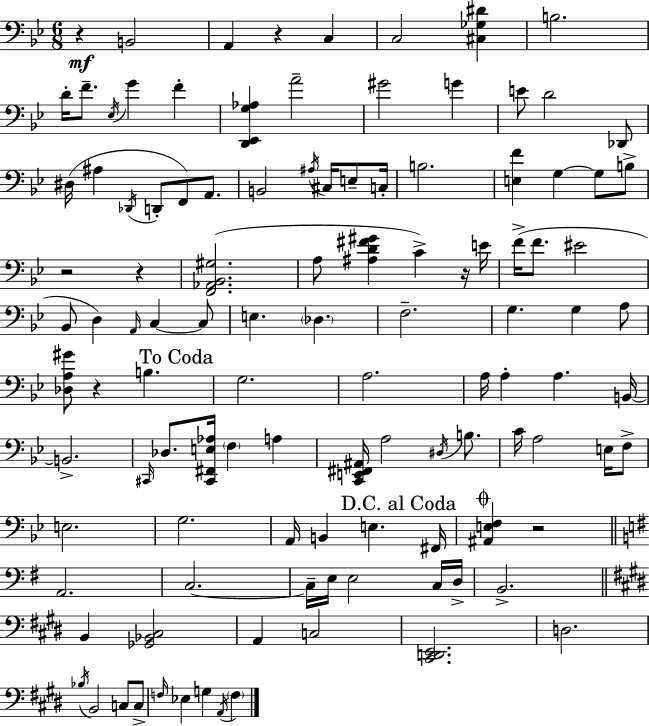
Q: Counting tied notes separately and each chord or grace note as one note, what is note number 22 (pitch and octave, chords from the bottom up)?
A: D2